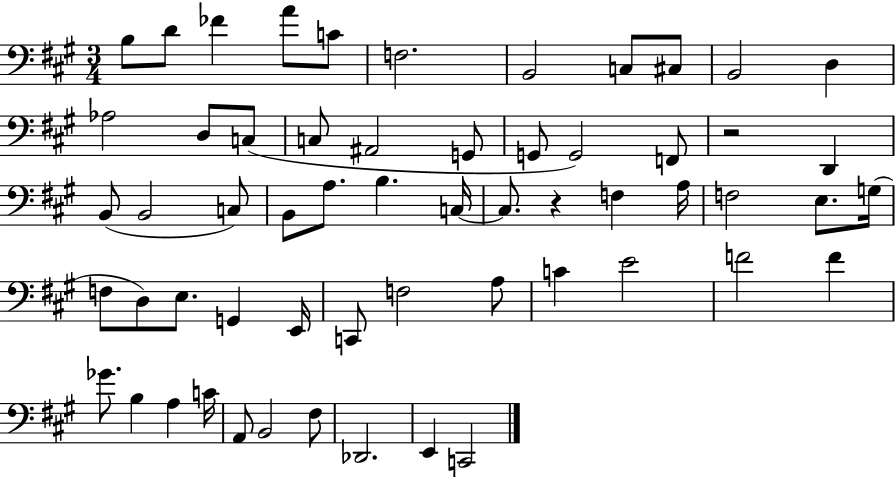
B3/e D4/e Fb4/q A4/e C4/e F3/h. B2/h C3/e C#3/e B2/h D3/q Ab3/h D3/e C3/e C3/e A#2/h G2/e G2/e G2/h F2/e R/h D2/q B2/e B2/h C3/e B2/e A3/e. B3/q. C3/s C3/e. R/q F3/q A3/s F3/h E3/e. G3/s F3/e D3/e E3/e. G2/q E2/s C2/e F3/h A3/e C4/q E4/h F4/h F4/q Gb4/e. B3/q A3/q C4/s A2/e B2/h F#3/e Db2/h. E2/q C2/h